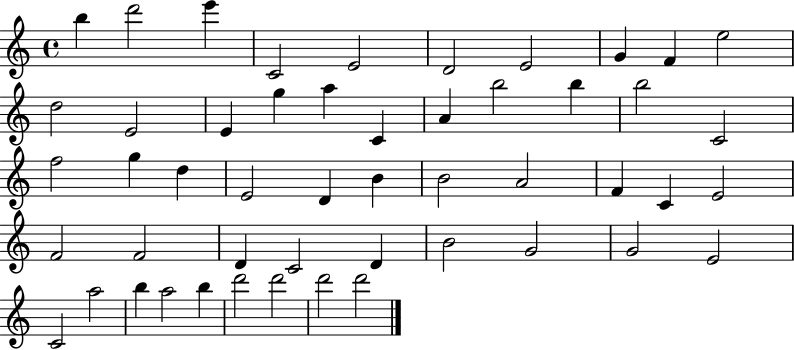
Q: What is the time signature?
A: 4/4